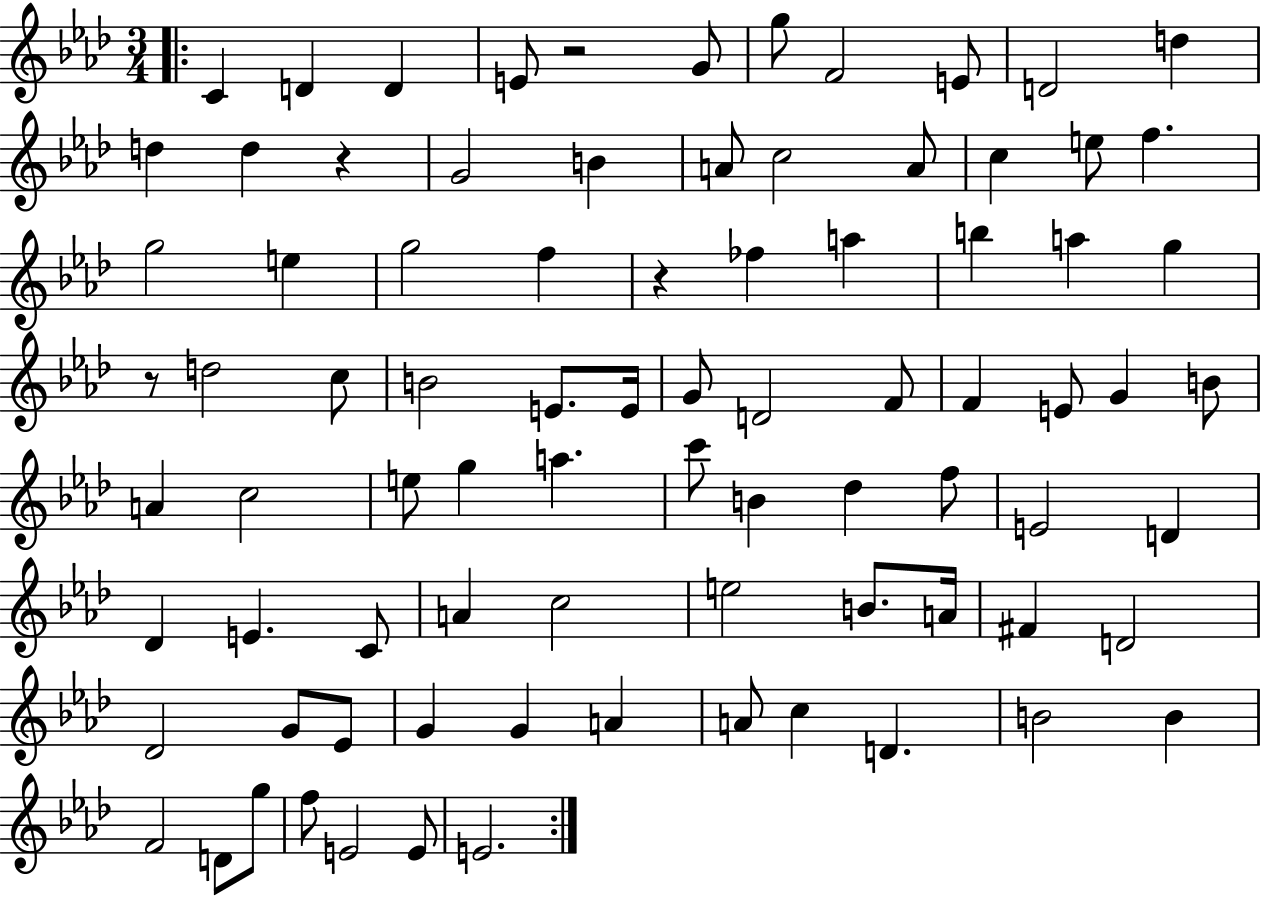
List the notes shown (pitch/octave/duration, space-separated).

C4/q D4/q D4/q E4/e R/h G4/e G5/e F4/h E4/e D4/h D5/q D5/q D5/q R/q G4/h B4/q A4/e C5/h A4/e C5/q E5/e F5/q. G5/h E5/q G5/h F5/q R/q Fb5/q A5/q B5/q A5/q G5/q R/e D5/h C5/e B4/h E4/e. E4/s G4/e D4/h F4/e F4/q E4/e G4/q B4/e A4/q C5/h E5/e G5/q A5/q. C6/e B4/q Db5/q F5/e E4/h D4/q Db4/q E4/q. C4/e A4/q C5/h E5/h B4/e. A4/s F#4/q D4/h Db4/h G4/e Eb4/e G4/q G4/q A4/q A4/e C5/q D4/q. B4/h B4/q F4/h D4/e G5/e F5/e E4/h E4/e E4/h.